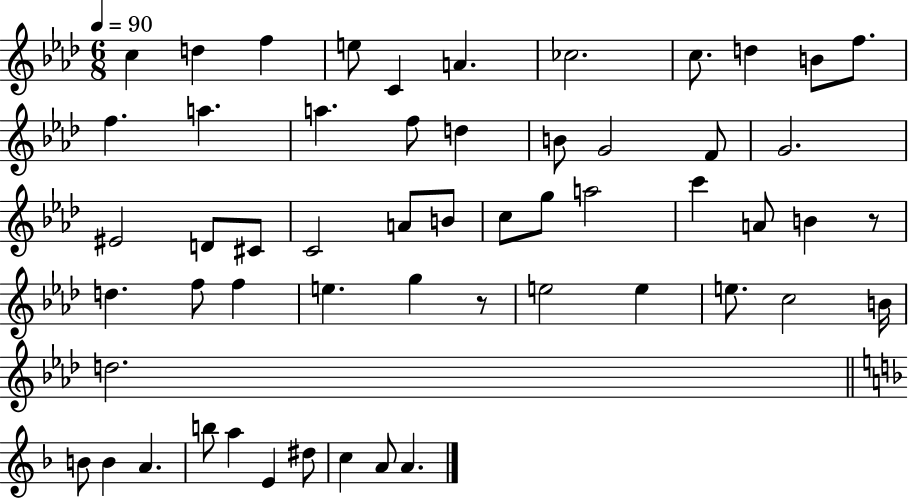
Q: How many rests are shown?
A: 2